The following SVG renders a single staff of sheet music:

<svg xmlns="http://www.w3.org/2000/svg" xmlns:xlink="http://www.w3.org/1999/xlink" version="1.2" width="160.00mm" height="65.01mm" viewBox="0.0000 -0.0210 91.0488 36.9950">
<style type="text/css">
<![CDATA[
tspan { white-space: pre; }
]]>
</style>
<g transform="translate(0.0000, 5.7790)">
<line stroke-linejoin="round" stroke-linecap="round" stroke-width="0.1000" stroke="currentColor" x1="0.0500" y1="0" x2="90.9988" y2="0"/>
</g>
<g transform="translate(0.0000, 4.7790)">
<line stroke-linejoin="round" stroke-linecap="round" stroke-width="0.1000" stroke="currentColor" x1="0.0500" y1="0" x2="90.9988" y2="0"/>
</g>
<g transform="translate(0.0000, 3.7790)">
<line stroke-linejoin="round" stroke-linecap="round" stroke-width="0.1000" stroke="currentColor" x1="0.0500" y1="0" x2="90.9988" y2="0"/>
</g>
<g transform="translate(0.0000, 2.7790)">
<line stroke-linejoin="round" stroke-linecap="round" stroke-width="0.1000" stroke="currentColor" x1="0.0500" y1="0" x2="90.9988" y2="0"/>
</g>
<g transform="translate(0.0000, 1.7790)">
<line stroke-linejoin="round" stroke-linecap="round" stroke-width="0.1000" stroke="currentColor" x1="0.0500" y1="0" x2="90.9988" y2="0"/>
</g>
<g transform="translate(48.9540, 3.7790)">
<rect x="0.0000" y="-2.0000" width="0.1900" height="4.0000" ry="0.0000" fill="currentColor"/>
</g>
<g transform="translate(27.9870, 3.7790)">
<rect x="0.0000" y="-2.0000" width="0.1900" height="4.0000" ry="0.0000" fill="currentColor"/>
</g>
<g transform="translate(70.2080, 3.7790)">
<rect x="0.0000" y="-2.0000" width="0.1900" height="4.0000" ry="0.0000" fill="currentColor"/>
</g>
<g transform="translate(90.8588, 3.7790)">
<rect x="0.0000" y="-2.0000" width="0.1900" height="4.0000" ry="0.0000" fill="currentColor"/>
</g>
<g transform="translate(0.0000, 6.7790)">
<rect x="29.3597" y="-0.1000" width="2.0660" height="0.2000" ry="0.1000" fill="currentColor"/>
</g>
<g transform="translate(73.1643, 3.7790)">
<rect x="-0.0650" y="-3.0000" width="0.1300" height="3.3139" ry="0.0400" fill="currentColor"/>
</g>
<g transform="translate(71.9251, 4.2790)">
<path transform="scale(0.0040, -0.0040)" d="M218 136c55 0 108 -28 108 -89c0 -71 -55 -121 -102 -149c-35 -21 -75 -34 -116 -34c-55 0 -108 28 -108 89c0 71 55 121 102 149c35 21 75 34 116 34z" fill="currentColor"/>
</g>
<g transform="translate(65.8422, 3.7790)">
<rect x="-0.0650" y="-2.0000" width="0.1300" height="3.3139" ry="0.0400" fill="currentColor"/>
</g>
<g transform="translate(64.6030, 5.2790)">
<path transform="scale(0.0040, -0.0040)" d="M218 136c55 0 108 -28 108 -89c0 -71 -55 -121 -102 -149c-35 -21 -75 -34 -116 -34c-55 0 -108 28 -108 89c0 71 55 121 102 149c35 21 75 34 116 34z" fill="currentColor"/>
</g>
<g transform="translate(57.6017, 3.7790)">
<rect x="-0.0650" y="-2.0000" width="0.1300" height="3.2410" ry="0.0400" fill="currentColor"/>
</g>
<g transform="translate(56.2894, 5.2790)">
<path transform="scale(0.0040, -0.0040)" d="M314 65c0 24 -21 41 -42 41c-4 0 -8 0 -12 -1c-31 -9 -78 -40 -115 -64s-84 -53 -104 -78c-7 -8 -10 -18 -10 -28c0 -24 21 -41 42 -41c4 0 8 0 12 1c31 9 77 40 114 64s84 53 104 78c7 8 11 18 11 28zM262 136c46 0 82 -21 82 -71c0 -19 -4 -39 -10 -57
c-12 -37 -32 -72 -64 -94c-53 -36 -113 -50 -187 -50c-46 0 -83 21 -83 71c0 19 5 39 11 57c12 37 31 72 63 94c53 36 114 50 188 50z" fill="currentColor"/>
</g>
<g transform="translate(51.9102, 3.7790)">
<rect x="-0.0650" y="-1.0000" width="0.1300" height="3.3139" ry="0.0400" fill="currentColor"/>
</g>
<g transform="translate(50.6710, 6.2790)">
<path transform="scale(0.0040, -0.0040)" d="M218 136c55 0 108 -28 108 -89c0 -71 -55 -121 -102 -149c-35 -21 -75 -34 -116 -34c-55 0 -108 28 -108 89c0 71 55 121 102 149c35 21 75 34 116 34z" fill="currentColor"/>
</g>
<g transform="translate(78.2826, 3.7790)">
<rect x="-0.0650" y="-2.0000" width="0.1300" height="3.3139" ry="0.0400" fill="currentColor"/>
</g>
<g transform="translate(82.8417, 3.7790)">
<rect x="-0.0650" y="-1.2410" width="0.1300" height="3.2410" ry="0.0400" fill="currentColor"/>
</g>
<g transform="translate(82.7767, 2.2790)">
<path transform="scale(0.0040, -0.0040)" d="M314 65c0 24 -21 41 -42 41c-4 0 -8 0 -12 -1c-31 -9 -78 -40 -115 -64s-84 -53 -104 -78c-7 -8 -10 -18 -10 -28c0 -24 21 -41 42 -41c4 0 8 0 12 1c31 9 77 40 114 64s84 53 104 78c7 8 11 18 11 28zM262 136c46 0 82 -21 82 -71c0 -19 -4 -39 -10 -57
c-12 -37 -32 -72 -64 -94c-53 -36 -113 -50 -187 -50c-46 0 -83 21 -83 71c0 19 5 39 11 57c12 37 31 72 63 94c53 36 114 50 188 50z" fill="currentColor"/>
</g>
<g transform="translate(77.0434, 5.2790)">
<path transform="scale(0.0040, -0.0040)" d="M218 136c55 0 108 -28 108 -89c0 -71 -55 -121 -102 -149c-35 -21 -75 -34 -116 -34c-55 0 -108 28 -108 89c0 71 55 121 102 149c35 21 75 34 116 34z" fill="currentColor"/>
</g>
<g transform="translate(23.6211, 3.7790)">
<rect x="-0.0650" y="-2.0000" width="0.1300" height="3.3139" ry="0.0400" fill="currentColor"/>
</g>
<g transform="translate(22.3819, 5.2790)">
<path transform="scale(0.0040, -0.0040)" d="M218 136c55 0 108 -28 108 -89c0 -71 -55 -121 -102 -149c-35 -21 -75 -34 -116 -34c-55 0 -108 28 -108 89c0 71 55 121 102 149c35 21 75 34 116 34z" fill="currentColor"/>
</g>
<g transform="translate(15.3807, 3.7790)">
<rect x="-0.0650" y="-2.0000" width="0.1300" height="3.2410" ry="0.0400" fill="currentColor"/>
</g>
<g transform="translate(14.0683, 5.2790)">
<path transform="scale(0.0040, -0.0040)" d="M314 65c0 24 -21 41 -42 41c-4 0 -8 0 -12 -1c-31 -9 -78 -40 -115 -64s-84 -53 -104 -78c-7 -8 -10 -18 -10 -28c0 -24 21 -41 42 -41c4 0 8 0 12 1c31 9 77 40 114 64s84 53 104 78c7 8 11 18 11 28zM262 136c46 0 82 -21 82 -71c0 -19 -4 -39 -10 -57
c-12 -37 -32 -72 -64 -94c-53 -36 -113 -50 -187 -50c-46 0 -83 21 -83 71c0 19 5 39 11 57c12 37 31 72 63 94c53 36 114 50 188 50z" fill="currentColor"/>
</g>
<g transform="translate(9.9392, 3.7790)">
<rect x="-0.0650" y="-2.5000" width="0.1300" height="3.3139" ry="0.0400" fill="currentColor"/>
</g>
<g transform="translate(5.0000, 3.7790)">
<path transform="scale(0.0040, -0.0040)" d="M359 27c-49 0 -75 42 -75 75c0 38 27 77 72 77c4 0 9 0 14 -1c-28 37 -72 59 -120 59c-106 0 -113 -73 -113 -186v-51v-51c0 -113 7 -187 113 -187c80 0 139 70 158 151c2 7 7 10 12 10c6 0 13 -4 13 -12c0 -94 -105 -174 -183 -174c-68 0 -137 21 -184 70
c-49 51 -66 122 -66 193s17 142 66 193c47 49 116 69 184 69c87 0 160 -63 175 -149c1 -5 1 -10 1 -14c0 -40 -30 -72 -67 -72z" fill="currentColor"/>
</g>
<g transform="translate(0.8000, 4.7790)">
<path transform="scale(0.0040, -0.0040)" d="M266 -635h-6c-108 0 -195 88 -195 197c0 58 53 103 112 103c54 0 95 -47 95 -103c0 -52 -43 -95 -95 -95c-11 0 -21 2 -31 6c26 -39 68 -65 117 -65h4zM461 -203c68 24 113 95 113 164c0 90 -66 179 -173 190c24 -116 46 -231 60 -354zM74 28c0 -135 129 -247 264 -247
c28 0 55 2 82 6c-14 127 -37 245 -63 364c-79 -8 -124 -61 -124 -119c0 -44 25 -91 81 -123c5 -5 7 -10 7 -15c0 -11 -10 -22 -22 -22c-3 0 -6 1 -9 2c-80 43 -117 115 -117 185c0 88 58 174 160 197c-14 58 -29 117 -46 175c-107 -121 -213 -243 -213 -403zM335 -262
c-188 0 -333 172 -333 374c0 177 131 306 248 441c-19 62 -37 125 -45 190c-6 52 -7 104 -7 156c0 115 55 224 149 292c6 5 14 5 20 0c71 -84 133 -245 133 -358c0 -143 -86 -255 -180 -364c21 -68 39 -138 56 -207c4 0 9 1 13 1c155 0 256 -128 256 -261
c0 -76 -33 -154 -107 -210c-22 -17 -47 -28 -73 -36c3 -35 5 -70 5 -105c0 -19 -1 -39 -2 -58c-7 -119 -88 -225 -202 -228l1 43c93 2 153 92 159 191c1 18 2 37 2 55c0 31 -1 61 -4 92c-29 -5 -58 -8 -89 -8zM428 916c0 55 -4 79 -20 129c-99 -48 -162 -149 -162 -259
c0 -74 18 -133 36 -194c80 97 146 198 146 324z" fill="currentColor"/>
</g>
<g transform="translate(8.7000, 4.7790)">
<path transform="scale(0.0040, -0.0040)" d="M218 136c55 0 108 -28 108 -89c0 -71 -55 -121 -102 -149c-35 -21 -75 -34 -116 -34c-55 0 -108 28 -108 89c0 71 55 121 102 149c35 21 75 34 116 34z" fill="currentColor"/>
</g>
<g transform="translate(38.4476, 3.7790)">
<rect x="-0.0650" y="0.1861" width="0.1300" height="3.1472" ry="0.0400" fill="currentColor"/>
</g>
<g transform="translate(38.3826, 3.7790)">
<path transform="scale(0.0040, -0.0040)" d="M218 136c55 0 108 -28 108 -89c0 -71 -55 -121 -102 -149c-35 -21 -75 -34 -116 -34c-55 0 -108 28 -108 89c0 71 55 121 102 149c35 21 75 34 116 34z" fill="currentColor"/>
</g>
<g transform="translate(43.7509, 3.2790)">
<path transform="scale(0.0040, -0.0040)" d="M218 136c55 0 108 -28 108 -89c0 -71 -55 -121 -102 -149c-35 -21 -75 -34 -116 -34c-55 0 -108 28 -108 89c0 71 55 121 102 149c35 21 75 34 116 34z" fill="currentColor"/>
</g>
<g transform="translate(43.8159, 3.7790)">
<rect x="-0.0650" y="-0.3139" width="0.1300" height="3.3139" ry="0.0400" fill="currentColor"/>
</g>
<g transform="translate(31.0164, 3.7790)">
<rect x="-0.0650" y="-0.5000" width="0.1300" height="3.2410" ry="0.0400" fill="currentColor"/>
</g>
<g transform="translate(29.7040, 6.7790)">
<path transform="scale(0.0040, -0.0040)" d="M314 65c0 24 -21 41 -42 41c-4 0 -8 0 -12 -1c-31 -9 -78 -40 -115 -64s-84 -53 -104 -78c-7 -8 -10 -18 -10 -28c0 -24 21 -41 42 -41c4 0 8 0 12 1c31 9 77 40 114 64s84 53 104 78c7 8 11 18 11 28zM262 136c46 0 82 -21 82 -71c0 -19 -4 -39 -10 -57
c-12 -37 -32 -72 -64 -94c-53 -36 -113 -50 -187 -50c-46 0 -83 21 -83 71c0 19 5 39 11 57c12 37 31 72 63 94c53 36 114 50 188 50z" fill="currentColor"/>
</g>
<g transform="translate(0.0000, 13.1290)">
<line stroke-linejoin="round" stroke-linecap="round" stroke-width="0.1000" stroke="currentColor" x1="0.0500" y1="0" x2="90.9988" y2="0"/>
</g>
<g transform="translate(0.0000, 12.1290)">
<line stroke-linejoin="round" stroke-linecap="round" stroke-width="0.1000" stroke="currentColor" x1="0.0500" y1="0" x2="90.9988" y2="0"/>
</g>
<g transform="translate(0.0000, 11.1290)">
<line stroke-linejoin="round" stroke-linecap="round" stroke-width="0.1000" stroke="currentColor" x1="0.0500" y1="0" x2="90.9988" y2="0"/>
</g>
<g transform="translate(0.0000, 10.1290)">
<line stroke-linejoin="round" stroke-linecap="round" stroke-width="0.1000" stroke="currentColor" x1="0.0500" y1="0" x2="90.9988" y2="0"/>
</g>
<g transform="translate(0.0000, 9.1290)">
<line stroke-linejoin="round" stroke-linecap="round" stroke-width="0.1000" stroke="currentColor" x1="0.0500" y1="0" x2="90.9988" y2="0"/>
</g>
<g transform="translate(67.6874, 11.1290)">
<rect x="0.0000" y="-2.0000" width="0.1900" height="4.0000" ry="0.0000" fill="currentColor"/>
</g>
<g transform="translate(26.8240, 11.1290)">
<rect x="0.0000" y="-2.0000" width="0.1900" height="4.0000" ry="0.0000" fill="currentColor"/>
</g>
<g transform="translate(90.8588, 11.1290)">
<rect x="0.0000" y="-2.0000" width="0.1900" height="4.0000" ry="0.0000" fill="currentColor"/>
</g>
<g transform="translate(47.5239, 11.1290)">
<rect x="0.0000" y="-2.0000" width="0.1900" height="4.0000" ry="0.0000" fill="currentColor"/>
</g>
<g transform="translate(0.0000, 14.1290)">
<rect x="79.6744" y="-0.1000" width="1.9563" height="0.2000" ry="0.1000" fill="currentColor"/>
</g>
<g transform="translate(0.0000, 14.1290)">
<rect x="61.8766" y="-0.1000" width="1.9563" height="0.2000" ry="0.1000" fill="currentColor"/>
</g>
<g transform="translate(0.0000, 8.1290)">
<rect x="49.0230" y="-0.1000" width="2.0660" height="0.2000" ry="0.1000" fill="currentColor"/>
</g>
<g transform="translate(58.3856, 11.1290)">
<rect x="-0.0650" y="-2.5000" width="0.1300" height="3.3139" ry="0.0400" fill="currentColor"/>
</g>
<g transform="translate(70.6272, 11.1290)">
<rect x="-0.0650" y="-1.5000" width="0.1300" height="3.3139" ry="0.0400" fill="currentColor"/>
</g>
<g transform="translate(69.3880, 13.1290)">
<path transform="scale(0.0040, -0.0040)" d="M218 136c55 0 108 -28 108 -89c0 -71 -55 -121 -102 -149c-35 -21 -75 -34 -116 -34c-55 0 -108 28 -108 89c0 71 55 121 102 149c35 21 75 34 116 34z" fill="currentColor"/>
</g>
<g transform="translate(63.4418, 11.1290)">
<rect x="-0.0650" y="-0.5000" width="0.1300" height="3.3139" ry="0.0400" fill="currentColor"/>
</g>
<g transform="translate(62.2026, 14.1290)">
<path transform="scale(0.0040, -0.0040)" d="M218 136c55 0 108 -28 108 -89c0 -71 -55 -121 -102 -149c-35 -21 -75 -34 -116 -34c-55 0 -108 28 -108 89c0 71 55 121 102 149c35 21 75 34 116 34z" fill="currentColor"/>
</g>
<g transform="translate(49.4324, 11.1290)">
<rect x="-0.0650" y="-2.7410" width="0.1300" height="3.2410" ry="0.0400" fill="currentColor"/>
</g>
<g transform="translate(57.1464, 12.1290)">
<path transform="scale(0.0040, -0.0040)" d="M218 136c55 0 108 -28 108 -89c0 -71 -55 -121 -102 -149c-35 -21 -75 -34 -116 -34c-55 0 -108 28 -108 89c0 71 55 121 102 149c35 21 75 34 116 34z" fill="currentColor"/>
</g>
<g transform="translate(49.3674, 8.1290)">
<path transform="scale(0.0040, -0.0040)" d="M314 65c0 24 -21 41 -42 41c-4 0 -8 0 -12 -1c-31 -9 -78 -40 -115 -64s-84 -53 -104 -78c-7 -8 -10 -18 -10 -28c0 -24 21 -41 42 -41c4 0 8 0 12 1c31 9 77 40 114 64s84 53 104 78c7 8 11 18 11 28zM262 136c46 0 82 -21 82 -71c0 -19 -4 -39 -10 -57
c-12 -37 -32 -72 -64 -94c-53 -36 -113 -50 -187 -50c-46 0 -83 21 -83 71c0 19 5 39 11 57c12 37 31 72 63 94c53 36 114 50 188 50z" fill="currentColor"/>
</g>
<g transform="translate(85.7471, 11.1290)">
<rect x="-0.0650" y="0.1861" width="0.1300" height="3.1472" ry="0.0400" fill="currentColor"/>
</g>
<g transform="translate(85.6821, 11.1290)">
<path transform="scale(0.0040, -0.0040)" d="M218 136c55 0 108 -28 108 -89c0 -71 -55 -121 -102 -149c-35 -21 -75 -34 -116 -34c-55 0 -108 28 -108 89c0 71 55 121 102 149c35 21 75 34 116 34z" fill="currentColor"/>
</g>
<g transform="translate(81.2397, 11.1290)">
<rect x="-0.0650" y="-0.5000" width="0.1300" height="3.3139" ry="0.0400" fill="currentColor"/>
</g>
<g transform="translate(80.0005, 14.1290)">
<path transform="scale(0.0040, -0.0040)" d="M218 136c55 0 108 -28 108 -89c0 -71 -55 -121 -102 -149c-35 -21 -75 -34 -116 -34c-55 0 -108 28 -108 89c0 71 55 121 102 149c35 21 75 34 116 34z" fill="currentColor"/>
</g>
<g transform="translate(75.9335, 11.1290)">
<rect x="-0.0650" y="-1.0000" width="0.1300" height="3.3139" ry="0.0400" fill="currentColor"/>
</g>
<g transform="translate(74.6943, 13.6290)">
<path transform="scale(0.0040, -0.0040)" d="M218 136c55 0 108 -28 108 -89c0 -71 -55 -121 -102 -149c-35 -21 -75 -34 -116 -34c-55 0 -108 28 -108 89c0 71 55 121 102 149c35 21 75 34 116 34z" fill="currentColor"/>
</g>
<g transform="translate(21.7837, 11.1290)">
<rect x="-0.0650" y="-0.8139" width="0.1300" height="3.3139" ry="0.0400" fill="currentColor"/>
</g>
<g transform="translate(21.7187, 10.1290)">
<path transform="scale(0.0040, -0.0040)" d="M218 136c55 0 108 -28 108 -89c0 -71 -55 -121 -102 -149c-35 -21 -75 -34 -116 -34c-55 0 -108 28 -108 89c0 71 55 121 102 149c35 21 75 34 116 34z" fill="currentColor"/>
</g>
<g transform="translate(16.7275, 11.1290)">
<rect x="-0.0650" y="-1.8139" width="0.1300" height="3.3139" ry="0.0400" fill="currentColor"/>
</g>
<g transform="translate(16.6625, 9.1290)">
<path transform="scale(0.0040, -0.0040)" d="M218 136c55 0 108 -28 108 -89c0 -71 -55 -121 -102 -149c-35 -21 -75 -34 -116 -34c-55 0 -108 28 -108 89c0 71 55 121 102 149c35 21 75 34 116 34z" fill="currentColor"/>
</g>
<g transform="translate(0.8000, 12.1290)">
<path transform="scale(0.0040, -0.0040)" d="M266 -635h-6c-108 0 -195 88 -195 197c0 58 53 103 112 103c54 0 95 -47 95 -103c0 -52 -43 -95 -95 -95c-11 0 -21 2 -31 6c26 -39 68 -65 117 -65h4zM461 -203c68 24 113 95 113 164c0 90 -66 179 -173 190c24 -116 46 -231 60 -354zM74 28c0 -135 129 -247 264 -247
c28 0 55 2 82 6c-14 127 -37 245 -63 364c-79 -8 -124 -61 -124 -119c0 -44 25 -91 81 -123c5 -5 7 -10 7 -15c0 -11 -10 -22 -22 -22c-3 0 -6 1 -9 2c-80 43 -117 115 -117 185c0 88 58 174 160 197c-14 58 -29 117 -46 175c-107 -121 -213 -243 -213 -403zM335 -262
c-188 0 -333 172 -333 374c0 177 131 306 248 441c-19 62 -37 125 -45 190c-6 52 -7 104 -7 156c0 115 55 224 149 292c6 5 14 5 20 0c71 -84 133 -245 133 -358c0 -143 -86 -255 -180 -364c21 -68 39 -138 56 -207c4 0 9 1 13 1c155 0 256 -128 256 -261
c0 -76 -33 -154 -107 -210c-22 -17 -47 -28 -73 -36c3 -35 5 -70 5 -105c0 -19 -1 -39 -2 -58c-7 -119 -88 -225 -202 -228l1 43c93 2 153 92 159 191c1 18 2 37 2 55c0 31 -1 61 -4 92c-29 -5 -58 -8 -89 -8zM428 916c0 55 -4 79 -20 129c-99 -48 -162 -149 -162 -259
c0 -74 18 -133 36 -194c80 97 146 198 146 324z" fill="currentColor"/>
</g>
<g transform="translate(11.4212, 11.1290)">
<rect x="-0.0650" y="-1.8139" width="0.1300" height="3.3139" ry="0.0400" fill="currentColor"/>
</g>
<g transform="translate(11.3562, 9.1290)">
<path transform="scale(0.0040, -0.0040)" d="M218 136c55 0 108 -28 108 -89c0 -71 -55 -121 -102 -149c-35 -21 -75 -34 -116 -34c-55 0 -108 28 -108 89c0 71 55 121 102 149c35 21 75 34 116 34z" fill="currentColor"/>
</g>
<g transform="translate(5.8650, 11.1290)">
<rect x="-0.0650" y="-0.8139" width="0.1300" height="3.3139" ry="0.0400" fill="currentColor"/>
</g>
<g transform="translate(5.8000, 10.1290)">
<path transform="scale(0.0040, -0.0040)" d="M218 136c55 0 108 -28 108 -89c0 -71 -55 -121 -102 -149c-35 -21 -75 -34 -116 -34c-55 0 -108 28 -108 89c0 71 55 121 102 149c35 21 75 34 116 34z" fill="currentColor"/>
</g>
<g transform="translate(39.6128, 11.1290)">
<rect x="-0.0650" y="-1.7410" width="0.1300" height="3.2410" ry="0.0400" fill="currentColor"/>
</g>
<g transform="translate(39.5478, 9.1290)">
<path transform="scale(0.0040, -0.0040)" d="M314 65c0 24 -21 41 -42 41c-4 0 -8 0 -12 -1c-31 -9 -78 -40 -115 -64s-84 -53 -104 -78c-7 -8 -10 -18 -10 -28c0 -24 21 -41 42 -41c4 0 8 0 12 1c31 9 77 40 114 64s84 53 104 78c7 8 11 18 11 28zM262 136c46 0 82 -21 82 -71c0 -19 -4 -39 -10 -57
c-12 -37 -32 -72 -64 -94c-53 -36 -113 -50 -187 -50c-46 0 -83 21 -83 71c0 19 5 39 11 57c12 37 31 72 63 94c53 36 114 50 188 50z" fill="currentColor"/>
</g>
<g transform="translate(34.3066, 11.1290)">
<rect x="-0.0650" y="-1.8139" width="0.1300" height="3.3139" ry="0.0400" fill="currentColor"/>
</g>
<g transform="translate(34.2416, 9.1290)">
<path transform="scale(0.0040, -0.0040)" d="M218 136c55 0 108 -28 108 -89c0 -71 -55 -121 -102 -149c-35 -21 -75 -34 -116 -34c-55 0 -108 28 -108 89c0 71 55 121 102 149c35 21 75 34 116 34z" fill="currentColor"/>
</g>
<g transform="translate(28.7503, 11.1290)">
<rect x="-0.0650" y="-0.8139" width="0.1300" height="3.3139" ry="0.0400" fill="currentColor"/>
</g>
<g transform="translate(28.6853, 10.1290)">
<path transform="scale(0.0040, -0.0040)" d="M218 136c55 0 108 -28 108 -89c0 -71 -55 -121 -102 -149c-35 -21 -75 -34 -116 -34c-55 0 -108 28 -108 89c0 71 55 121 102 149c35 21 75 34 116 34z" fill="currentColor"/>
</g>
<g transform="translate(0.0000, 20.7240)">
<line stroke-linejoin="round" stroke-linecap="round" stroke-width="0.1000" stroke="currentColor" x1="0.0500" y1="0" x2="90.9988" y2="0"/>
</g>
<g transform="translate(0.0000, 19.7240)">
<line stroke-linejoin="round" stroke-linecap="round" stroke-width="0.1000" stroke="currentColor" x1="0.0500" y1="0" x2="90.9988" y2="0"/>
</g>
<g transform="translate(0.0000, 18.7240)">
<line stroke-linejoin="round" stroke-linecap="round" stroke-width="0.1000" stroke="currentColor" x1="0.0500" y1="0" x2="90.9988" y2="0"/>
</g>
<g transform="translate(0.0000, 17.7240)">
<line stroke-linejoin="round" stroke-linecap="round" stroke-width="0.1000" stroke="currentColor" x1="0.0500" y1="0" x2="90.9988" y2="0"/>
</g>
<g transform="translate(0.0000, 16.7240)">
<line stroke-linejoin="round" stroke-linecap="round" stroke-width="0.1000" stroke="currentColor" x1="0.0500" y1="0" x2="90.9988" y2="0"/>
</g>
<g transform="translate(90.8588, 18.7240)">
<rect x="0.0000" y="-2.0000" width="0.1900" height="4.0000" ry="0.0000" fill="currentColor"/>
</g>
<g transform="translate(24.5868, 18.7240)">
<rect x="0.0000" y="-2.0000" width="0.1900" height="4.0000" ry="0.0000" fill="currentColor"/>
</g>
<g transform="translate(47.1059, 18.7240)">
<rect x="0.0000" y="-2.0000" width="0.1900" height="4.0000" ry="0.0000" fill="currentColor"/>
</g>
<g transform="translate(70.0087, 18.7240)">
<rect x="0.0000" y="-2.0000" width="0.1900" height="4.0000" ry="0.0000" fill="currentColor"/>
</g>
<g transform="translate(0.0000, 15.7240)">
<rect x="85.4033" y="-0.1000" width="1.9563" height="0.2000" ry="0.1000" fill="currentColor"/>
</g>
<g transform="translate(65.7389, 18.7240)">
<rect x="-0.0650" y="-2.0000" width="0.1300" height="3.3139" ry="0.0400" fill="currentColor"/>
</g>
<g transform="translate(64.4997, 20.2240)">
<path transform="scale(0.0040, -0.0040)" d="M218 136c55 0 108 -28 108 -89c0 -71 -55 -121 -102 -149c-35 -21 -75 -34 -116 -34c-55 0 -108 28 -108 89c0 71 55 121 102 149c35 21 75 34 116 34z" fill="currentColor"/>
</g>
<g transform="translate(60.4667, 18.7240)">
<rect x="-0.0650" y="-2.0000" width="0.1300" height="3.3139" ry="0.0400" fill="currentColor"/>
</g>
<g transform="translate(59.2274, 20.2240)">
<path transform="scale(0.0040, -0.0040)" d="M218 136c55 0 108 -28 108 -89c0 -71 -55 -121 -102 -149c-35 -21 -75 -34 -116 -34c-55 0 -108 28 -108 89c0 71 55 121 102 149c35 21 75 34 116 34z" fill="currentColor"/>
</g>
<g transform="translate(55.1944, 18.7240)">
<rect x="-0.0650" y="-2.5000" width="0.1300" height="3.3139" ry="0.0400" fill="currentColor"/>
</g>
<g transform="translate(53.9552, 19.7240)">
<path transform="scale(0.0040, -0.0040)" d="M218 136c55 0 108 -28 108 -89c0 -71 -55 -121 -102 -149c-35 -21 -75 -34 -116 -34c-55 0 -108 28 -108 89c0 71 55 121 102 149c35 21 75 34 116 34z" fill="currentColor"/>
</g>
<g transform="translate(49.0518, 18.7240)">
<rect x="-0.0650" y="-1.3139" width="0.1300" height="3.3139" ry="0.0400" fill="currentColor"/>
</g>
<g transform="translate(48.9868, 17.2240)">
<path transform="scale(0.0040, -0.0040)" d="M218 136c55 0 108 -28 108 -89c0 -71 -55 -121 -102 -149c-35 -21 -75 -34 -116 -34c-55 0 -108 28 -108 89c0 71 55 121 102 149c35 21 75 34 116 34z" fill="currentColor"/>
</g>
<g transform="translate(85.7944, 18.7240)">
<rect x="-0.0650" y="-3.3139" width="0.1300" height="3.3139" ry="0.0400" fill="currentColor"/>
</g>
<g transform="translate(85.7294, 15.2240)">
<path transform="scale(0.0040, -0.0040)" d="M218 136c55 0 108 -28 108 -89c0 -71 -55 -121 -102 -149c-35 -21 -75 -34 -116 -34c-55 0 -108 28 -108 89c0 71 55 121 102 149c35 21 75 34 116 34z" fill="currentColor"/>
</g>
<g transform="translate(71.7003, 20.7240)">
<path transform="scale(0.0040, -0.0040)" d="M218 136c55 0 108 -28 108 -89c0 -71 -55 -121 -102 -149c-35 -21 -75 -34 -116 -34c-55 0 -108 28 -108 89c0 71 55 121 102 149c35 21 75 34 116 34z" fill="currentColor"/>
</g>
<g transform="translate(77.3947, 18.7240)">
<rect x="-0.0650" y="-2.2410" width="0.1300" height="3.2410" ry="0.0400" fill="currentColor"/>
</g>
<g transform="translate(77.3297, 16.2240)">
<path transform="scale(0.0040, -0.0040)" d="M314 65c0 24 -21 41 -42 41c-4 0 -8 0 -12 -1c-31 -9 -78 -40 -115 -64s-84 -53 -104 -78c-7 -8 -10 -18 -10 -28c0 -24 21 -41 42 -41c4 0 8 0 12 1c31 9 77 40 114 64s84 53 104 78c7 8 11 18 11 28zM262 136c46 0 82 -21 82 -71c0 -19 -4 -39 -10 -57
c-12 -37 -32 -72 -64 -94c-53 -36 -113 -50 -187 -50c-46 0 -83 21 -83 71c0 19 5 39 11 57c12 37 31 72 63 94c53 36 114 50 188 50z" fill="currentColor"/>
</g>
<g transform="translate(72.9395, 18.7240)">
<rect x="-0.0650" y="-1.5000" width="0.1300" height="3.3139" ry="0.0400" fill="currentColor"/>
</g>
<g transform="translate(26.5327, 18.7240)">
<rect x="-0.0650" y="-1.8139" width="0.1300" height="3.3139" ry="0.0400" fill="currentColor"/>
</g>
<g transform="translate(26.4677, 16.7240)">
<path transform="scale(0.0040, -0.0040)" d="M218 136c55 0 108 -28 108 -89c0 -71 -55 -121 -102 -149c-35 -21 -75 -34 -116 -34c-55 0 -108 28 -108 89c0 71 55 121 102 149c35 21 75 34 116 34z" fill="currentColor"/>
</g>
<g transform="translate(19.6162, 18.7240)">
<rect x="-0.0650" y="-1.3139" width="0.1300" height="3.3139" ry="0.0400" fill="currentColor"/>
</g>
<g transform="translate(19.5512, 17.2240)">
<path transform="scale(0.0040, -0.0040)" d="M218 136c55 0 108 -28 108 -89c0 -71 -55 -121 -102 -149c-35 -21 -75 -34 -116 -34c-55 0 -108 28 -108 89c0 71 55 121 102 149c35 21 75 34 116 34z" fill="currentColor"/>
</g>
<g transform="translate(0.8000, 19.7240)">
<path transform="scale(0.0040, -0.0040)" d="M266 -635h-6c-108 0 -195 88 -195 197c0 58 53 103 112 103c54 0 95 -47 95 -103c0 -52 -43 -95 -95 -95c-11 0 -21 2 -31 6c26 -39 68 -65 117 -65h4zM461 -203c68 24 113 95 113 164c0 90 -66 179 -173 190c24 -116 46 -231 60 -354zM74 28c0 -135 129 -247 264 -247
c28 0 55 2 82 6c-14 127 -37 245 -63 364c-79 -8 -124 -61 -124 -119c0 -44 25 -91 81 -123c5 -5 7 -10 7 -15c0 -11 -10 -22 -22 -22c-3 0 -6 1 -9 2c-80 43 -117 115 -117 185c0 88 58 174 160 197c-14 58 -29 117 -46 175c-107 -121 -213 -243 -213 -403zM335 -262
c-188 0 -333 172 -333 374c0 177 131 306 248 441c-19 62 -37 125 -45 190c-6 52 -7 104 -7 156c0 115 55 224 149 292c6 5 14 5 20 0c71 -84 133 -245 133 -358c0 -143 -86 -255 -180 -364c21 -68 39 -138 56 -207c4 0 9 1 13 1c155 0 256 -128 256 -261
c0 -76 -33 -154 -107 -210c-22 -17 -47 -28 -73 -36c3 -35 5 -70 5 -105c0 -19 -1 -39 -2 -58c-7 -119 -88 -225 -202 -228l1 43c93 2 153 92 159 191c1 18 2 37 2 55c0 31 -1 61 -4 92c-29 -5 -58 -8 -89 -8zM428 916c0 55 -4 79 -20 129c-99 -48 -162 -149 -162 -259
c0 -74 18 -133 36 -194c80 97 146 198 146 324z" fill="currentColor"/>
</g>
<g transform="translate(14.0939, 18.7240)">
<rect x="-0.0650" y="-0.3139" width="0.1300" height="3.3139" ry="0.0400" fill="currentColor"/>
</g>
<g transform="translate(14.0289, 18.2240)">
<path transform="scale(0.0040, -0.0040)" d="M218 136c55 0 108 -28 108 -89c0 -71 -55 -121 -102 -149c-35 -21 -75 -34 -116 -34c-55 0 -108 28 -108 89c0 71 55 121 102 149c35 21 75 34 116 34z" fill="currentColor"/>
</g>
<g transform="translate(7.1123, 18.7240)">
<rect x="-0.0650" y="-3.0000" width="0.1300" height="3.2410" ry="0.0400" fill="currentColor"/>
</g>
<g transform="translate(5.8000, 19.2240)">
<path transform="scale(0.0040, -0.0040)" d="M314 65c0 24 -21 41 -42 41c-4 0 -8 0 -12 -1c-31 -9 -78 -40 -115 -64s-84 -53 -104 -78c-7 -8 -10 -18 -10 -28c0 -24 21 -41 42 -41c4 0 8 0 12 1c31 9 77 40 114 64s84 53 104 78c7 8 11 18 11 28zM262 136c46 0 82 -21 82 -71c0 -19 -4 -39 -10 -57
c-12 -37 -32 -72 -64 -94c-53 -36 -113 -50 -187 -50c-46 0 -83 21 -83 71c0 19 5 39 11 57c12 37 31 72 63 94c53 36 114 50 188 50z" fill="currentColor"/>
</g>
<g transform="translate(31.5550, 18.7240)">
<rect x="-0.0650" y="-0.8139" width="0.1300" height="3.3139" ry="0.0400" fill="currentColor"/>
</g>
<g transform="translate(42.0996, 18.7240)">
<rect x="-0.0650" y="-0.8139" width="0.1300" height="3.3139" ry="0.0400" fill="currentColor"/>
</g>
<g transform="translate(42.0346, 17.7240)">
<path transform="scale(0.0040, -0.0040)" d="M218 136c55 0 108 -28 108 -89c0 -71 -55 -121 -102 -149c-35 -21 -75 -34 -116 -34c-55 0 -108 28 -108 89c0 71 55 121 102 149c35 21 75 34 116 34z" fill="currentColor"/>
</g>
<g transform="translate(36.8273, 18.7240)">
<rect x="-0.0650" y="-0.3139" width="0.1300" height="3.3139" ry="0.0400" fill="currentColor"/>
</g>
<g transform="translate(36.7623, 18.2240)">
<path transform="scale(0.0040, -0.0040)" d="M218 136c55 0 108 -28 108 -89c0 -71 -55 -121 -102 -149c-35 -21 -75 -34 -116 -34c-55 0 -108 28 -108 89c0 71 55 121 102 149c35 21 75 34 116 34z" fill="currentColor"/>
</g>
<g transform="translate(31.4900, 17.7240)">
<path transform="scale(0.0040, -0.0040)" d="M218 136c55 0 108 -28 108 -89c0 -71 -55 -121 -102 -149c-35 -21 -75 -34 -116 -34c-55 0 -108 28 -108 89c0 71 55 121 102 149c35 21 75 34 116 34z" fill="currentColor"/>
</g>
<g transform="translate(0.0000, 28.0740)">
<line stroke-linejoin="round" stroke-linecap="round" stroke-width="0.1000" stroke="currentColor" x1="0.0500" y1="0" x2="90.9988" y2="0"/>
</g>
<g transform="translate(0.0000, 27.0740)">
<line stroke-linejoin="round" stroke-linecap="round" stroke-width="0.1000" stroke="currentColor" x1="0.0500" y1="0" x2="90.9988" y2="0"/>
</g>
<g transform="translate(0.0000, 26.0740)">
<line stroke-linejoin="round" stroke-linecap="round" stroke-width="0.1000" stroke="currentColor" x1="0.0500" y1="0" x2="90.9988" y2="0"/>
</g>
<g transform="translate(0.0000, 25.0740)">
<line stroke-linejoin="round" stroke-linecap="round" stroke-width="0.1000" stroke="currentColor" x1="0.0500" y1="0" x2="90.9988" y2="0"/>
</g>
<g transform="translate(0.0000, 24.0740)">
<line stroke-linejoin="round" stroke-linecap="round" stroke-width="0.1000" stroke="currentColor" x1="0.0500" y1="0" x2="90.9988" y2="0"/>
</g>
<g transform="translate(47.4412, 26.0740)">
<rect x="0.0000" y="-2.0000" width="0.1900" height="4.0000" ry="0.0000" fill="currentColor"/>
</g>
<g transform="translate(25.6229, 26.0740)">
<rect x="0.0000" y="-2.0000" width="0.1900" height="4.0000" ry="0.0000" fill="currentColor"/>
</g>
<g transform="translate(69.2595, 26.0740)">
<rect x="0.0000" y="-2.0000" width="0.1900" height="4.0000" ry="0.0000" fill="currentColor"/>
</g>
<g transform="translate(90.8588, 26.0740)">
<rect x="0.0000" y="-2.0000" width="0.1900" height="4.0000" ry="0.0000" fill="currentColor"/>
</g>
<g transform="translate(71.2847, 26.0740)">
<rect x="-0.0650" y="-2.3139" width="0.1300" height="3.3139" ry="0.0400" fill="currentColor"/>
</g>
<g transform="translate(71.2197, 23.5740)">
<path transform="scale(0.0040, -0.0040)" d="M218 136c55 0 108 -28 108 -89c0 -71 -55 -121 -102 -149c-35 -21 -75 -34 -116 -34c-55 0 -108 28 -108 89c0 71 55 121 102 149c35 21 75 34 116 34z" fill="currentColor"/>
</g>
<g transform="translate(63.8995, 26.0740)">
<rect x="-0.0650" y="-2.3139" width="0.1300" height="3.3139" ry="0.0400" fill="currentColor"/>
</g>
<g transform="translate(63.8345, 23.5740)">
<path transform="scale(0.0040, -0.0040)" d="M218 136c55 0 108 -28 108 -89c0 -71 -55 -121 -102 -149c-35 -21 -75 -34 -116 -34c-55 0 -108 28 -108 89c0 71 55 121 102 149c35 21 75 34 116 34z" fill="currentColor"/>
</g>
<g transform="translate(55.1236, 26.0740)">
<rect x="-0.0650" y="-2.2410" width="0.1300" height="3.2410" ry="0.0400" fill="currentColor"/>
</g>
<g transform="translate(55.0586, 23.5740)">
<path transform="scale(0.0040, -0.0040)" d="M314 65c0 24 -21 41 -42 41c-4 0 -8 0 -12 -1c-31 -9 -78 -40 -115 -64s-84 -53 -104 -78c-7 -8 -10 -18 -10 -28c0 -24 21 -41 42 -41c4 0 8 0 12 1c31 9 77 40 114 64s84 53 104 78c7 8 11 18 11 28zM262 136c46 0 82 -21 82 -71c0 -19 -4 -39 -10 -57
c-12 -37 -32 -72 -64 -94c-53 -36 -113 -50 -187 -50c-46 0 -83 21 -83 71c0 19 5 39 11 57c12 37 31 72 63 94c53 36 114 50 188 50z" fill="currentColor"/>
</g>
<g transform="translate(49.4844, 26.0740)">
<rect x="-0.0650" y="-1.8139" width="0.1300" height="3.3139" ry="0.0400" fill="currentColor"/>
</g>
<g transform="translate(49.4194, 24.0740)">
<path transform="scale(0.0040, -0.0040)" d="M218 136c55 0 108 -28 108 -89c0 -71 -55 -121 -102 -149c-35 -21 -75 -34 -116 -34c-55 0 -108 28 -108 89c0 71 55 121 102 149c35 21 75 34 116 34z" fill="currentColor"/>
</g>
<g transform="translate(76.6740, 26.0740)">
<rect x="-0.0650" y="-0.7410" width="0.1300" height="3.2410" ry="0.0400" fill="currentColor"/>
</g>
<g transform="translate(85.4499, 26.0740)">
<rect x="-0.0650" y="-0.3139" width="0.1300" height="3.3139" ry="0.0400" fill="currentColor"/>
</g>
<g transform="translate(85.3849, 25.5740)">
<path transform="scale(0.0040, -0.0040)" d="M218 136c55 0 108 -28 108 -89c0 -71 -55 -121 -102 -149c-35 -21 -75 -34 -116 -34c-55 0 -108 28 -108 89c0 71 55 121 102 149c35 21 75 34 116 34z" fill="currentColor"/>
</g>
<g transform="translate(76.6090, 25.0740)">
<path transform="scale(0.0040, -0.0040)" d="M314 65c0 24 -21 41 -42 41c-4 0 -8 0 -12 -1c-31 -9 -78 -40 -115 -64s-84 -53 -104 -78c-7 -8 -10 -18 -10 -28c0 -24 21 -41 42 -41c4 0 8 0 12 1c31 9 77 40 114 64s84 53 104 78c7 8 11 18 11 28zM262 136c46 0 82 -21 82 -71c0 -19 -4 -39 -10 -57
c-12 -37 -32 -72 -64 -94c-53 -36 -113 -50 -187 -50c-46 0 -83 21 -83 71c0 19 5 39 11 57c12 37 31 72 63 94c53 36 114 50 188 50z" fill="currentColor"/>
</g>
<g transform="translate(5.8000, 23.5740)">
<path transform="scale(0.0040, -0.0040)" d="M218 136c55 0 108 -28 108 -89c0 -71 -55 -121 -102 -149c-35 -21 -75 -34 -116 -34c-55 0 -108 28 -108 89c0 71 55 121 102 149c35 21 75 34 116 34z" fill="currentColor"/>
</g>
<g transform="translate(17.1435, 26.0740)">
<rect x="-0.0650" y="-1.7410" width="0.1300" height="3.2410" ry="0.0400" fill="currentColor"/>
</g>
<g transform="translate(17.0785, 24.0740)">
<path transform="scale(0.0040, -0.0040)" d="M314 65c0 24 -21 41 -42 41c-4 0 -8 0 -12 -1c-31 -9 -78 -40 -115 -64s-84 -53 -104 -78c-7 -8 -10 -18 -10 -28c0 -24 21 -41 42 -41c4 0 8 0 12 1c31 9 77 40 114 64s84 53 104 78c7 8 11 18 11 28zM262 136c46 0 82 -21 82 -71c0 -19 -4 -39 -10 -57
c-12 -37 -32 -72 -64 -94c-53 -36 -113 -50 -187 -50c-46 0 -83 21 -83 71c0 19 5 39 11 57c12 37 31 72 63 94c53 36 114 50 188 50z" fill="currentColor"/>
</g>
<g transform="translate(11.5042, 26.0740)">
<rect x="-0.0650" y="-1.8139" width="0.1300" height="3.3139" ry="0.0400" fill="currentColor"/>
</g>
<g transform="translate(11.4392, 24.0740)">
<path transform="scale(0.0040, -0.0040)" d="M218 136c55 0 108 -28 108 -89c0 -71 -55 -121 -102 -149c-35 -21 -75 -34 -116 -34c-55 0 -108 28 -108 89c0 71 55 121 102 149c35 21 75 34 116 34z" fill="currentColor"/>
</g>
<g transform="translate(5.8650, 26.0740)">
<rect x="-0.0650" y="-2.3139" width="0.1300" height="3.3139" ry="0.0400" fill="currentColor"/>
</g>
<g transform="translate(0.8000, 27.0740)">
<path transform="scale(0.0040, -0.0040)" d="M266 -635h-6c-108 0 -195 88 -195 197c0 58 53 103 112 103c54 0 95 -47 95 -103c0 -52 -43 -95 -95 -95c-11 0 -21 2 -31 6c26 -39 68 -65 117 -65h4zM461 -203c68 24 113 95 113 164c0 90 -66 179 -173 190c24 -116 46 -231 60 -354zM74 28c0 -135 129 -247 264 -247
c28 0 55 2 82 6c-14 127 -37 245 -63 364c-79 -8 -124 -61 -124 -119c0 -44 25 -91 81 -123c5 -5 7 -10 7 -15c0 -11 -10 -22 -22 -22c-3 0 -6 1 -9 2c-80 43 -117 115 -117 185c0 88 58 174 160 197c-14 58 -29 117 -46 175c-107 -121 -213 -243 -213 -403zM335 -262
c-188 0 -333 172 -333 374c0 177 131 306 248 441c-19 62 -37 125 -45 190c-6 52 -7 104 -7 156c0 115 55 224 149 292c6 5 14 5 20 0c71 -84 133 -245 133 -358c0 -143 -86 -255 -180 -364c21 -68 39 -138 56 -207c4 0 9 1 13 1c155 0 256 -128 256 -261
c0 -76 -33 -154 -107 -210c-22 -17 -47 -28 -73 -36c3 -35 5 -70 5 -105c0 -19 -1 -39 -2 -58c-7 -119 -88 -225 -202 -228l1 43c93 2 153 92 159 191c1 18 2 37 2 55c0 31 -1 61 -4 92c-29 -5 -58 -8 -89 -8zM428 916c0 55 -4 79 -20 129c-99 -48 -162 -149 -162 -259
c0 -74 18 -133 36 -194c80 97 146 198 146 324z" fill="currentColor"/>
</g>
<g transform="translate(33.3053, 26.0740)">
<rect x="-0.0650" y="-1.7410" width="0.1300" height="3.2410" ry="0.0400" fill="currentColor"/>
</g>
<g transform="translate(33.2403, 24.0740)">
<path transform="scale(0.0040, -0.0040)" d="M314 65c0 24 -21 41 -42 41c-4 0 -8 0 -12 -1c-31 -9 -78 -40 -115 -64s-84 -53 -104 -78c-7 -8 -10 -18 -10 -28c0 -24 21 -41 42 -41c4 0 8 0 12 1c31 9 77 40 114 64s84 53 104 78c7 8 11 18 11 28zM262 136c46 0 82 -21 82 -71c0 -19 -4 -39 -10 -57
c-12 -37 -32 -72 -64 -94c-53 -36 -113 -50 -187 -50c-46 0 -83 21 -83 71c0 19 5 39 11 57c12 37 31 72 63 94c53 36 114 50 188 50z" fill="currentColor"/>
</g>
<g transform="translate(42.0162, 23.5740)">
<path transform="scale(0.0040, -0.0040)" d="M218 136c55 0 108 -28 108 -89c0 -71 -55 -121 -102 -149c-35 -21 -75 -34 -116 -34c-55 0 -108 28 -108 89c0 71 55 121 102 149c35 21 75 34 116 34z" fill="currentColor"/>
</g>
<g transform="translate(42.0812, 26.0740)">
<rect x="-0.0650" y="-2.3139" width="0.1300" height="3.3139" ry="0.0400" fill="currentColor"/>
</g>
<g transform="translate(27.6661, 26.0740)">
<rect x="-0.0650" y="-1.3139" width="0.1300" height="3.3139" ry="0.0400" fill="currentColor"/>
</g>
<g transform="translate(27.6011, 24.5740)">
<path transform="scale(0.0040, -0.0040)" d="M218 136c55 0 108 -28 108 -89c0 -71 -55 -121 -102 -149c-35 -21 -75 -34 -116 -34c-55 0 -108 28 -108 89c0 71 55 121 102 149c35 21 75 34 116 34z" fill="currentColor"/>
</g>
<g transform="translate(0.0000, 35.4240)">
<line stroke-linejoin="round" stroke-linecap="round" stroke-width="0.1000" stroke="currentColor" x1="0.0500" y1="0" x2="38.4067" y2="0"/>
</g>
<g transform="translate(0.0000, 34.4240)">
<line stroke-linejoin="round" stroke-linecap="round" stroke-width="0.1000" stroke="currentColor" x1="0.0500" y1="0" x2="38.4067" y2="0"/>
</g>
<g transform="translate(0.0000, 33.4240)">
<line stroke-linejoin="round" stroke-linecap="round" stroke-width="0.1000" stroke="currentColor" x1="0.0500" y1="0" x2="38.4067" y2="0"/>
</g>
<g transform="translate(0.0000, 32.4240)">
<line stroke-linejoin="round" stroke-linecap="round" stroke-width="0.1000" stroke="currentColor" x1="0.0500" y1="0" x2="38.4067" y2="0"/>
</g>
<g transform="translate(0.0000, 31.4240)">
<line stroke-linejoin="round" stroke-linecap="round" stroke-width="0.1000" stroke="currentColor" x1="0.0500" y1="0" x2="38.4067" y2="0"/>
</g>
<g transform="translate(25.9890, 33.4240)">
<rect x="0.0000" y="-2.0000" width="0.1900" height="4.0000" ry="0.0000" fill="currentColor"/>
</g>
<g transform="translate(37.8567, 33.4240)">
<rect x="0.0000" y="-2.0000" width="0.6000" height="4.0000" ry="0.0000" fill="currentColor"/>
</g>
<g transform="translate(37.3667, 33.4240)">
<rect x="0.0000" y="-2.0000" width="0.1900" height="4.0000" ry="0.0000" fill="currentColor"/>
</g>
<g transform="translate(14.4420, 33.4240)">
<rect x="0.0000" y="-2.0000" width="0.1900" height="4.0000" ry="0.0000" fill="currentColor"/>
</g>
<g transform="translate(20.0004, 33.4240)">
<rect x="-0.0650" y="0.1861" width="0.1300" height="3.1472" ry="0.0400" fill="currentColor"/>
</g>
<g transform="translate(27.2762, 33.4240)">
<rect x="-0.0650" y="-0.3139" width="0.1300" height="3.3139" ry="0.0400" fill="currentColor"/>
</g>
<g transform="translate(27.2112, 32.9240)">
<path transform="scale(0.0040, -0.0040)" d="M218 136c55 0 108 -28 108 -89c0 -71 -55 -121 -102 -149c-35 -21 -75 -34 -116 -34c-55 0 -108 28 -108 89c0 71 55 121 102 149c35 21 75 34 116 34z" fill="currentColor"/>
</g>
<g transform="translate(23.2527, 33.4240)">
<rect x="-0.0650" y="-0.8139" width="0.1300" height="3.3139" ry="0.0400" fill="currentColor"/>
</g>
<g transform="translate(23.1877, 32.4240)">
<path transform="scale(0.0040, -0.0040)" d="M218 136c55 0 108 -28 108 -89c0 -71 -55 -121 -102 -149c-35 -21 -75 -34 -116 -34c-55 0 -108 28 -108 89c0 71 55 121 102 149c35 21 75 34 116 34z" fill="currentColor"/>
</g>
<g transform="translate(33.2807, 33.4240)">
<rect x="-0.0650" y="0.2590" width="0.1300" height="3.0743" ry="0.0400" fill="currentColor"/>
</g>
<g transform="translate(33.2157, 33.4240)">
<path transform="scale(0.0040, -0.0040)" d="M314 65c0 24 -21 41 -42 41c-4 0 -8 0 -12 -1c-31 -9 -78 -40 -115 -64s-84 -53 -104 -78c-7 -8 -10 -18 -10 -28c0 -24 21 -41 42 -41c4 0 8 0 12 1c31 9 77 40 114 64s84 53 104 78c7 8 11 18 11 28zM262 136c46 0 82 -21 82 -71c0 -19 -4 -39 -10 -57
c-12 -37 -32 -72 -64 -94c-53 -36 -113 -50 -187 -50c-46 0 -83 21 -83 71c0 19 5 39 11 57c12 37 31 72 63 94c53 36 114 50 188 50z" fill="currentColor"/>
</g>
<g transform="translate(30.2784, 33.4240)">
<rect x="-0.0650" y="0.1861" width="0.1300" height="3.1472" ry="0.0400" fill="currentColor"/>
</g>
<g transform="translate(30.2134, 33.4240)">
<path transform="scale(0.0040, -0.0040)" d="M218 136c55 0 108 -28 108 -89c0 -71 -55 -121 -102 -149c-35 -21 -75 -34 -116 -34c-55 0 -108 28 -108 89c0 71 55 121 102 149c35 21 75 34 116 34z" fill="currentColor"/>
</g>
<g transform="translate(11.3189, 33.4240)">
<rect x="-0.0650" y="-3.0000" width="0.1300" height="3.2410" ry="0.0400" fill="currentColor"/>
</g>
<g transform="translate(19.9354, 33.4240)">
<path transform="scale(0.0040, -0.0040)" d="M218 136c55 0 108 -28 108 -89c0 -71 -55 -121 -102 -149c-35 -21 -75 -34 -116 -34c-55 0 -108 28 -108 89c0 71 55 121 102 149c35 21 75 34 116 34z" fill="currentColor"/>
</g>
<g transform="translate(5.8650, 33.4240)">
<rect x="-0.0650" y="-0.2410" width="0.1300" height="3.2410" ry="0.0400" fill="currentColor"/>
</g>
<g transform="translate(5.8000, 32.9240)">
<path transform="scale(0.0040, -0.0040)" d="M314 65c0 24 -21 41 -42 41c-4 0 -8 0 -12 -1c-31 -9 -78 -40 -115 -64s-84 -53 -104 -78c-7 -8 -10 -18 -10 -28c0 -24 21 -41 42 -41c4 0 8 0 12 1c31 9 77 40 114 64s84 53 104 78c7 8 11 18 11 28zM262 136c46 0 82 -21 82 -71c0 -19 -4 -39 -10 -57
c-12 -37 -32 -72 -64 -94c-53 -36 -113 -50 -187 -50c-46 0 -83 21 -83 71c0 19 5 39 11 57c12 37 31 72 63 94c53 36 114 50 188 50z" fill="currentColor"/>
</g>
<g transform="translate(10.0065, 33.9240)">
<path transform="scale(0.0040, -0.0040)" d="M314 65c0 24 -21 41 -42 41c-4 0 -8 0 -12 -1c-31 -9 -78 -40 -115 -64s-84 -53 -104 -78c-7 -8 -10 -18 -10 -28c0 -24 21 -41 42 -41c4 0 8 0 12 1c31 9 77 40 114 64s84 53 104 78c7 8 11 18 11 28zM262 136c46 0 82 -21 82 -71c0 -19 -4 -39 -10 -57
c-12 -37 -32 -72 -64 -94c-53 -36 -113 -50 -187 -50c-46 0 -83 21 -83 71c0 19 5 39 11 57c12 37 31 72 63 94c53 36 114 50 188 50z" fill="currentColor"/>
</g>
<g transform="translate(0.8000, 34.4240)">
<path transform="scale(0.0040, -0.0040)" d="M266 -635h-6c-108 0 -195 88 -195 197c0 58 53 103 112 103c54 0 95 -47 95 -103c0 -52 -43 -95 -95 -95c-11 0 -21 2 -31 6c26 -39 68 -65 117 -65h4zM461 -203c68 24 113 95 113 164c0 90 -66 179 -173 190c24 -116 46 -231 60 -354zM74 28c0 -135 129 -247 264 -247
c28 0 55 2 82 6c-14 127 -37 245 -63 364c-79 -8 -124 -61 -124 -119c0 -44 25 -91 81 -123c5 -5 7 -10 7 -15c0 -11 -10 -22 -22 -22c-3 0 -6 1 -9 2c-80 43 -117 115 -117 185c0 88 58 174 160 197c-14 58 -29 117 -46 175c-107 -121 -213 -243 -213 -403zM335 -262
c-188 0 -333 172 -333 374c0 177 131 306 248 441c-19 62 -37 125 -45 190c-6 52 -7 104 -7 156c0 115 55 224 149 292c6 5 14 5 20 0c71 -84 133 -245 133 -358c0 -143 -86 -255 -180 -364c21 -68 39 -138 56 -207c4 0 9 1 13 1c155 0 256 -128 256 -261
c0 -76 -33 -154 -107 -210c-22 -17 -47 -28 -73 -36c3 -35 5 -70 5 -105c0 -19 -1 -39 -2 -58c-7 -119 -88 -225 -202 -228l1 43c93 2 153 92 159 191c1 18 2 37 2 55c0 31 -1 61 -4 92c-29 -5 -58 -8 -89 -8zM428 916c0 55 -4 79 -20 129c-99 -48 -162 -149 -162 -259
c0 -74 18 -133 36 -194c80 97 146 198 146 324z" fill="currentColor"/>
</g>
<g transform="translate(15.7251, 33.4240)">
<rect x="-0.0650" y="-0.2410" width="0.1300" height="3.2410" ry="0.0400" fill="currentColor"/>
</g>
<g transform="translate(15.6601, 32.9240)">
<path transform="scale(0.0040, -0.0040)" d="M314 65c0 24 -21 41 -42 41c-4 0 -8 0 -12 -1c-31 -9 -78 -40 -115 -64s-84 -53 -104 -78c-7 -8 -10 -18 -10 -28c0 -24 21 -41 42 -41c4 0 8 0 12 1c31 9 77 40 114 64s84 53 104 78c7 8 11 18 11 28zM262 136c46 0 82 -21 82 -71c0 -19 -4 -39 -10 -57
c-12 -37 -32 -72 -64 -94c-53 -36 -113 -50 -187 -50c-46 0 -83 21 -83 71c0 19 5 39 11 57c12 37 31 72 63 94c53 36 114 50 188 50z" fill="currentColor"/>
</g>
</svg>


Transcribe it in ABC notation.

X:1
T:
M:C
L:1/8
K:C
G2 F4 F2 | C4 B2 c2 | D2 F4 F2 | A2 F2 e4 |
d2 f2 f2 d2 | d2 f2 f4 | a4 G2 C2 | E2 D2 C2 B2 |
A4 c2 e2 | f2 d2 c2 d2 | e2 G2 F2 F2 | E2 g4 b2 |
g2 f2 f4 | e2 f4 g2 | f2 g4 g2 | g2 d4 c2 |
c4 A4 | c4 B2 d2 | c2 B2 B4 |]